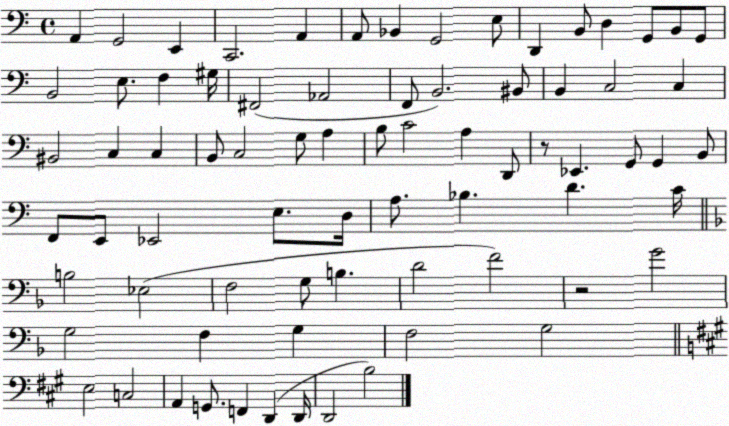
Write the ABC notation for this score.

X:1
T:
M:C
L:1/8
K:C clef=bass
A,,2 G,,4 E,,2 | C,,6 A,,2 | A,, _B,,2 G,,4 E, | D,,2 B,, D,2 G,, B,, G,, |
B,,4 E,3/2 F,2 ^G,/2 | (^F,,4 _A,,4 | F,, B,,6) ^B,, | B,,2 C,4 C,2 |
^B,,4 C,2 C,2 | B,, C,4 G, A,2 | B, C4 A,2 D,, | z _E,,3 G,, G,,2 B,, |
F,, E,, _E,,4 =E,3/2 D,/2 | A,3/2 _B,3 D3 C/2 ||
K:Dm clef=bass
=B,4 (_E,4 | F,4 G, =B,3 | D4 F4) | z4 G4 |
G,4 F,2 G,2 | F,4 G,4 ||
K:A clef=bass
E,4 =C,4 | A,,2 =G,,3/2 =F,,2 (D,,2 D,,/2 | D,,4 B,4) |]